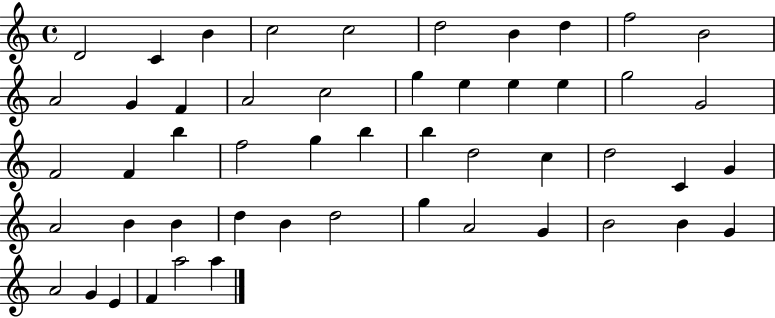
D4/h C4/q B4/q C5/h C5/h D5/h B4/q D5/q F5/h B4/h A4/h G4/q F4/q A4/h C5/h G5/q E5/q E5/q E5/q G5/h G4/h F4/h F4/q B5/q F5/h G5/q B5/q B5/q D5/h C5/q D5/h C4/q G4/q A4/h B4/q B4/q D5/q B4/q D5/h G5/q A4/h G4/q B4/h B4/q G4/q A4/h G4/q E4/q F4/q A5/h A5/q